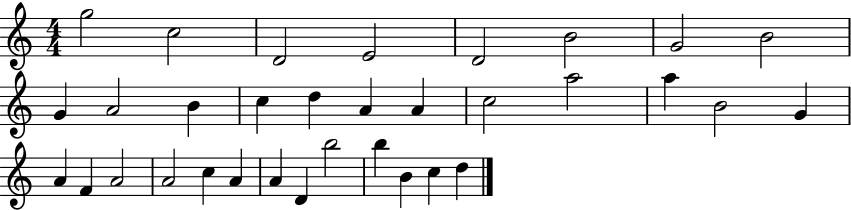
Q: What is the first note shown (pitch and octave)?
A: G5